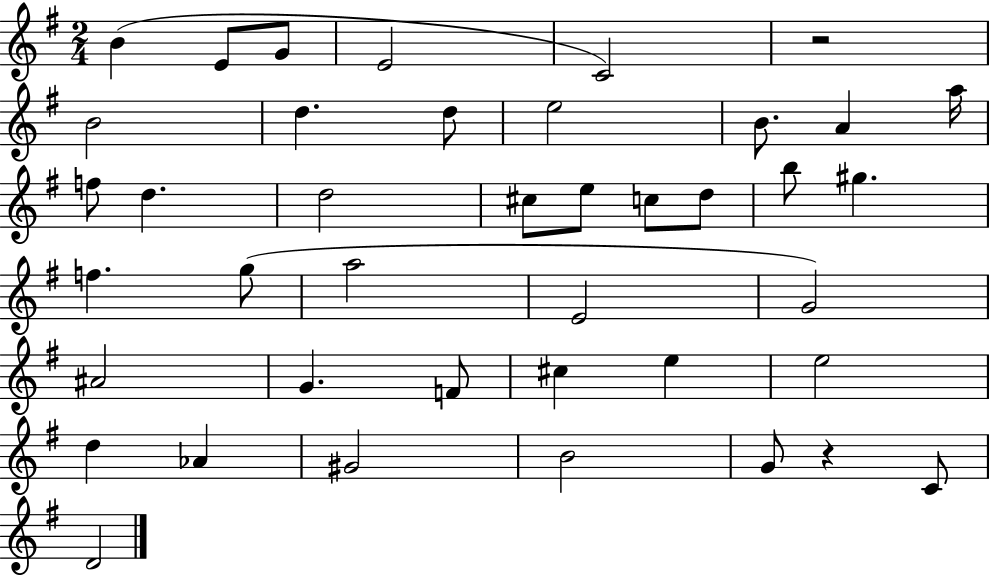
X:1
T:
M:2/4
L:1/8
K:G
(B2 E G | E4 | C4) | z4 |
B4 | d3 d | e4 | B3/2 A2 a/2 |
=f d3 | d4 | ^c e =c d | b ^g3 |
=f3 (g | a4 | E4 | G4) |
^A4 | G3 =F | ^c2 e2 | e4 |
d2 _A2 | ^G4 | B4 | G z2 C |
D4 |]